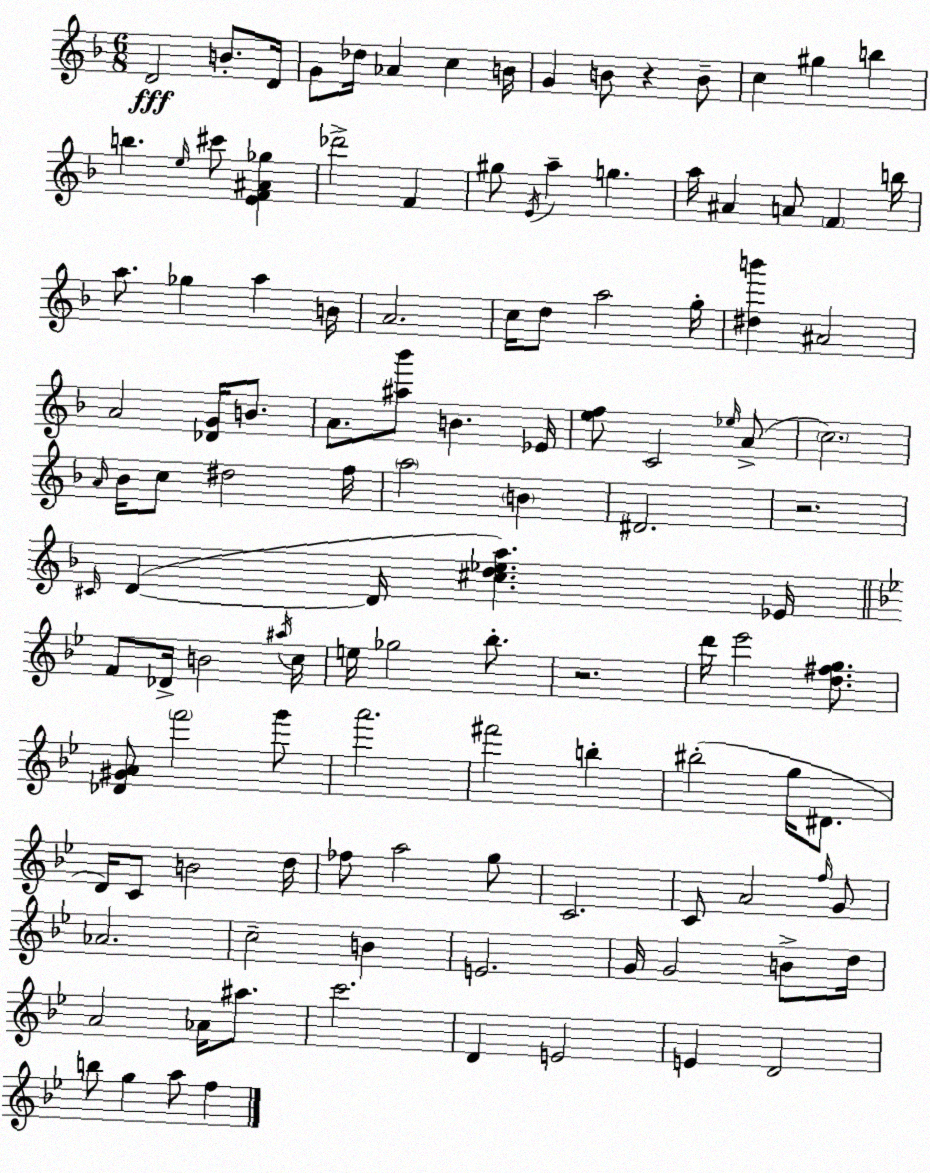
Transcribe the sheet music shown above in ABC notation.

X:1
T:
M:6/8
L:1/8
K:Dm
!fff!D4 .=B3/2 D/2 | G _d/2 _A2 c2 =B/2 | G2 =B z2 !tenuto!=B | c2 ^g2 =b2 |
=b3 {e/2} ^c' [EF^A_g]2 | !accent!_d'4 F2 | ^g {/E/2} !tenuto!a2 =g3 | a/2 ^A2 =A F2 =b/2 |
a3/2 _g2 a2 =B/2 | A6 | c/2 d a4 .g/2 | [^d=b']2 ^A4 |
A4 [_DG]/2 =B3/2 | A3/2 [^ab'] =B3 _E/2 | [ef] C4 {_e/2} (!accent!A | c6) |
{A/2} B/2 c ^d4 f/2 | a4 =B2 | ^D6 | z6 |
{^C/2} (D2- D/2 [^cd_ea]3) _E/2 ||
K:Bb
F !accent!_D/2 =B4 {/^a/2} c/2 | =e/2 _g4 .b3/2 | z6 | d'/2 e'4 [d^fg]3/2 |
[_D^GA] f'4 =g' | a'6 | ^f'4 .=b2 | (.^b4 g/2 ^D3/2 |
D/2) C =B4 d/2 | _f a4 g | C6 | C A4 {f/2} G |
_A6 | !tenuto!c4 =B2 | =E6 | G/2 G4 !accent!=B d/2 |
A4 _A/2 ^a3/2 | c'6 | D2 =E4 | =E2 D4 |
=b g2 a f2 |]